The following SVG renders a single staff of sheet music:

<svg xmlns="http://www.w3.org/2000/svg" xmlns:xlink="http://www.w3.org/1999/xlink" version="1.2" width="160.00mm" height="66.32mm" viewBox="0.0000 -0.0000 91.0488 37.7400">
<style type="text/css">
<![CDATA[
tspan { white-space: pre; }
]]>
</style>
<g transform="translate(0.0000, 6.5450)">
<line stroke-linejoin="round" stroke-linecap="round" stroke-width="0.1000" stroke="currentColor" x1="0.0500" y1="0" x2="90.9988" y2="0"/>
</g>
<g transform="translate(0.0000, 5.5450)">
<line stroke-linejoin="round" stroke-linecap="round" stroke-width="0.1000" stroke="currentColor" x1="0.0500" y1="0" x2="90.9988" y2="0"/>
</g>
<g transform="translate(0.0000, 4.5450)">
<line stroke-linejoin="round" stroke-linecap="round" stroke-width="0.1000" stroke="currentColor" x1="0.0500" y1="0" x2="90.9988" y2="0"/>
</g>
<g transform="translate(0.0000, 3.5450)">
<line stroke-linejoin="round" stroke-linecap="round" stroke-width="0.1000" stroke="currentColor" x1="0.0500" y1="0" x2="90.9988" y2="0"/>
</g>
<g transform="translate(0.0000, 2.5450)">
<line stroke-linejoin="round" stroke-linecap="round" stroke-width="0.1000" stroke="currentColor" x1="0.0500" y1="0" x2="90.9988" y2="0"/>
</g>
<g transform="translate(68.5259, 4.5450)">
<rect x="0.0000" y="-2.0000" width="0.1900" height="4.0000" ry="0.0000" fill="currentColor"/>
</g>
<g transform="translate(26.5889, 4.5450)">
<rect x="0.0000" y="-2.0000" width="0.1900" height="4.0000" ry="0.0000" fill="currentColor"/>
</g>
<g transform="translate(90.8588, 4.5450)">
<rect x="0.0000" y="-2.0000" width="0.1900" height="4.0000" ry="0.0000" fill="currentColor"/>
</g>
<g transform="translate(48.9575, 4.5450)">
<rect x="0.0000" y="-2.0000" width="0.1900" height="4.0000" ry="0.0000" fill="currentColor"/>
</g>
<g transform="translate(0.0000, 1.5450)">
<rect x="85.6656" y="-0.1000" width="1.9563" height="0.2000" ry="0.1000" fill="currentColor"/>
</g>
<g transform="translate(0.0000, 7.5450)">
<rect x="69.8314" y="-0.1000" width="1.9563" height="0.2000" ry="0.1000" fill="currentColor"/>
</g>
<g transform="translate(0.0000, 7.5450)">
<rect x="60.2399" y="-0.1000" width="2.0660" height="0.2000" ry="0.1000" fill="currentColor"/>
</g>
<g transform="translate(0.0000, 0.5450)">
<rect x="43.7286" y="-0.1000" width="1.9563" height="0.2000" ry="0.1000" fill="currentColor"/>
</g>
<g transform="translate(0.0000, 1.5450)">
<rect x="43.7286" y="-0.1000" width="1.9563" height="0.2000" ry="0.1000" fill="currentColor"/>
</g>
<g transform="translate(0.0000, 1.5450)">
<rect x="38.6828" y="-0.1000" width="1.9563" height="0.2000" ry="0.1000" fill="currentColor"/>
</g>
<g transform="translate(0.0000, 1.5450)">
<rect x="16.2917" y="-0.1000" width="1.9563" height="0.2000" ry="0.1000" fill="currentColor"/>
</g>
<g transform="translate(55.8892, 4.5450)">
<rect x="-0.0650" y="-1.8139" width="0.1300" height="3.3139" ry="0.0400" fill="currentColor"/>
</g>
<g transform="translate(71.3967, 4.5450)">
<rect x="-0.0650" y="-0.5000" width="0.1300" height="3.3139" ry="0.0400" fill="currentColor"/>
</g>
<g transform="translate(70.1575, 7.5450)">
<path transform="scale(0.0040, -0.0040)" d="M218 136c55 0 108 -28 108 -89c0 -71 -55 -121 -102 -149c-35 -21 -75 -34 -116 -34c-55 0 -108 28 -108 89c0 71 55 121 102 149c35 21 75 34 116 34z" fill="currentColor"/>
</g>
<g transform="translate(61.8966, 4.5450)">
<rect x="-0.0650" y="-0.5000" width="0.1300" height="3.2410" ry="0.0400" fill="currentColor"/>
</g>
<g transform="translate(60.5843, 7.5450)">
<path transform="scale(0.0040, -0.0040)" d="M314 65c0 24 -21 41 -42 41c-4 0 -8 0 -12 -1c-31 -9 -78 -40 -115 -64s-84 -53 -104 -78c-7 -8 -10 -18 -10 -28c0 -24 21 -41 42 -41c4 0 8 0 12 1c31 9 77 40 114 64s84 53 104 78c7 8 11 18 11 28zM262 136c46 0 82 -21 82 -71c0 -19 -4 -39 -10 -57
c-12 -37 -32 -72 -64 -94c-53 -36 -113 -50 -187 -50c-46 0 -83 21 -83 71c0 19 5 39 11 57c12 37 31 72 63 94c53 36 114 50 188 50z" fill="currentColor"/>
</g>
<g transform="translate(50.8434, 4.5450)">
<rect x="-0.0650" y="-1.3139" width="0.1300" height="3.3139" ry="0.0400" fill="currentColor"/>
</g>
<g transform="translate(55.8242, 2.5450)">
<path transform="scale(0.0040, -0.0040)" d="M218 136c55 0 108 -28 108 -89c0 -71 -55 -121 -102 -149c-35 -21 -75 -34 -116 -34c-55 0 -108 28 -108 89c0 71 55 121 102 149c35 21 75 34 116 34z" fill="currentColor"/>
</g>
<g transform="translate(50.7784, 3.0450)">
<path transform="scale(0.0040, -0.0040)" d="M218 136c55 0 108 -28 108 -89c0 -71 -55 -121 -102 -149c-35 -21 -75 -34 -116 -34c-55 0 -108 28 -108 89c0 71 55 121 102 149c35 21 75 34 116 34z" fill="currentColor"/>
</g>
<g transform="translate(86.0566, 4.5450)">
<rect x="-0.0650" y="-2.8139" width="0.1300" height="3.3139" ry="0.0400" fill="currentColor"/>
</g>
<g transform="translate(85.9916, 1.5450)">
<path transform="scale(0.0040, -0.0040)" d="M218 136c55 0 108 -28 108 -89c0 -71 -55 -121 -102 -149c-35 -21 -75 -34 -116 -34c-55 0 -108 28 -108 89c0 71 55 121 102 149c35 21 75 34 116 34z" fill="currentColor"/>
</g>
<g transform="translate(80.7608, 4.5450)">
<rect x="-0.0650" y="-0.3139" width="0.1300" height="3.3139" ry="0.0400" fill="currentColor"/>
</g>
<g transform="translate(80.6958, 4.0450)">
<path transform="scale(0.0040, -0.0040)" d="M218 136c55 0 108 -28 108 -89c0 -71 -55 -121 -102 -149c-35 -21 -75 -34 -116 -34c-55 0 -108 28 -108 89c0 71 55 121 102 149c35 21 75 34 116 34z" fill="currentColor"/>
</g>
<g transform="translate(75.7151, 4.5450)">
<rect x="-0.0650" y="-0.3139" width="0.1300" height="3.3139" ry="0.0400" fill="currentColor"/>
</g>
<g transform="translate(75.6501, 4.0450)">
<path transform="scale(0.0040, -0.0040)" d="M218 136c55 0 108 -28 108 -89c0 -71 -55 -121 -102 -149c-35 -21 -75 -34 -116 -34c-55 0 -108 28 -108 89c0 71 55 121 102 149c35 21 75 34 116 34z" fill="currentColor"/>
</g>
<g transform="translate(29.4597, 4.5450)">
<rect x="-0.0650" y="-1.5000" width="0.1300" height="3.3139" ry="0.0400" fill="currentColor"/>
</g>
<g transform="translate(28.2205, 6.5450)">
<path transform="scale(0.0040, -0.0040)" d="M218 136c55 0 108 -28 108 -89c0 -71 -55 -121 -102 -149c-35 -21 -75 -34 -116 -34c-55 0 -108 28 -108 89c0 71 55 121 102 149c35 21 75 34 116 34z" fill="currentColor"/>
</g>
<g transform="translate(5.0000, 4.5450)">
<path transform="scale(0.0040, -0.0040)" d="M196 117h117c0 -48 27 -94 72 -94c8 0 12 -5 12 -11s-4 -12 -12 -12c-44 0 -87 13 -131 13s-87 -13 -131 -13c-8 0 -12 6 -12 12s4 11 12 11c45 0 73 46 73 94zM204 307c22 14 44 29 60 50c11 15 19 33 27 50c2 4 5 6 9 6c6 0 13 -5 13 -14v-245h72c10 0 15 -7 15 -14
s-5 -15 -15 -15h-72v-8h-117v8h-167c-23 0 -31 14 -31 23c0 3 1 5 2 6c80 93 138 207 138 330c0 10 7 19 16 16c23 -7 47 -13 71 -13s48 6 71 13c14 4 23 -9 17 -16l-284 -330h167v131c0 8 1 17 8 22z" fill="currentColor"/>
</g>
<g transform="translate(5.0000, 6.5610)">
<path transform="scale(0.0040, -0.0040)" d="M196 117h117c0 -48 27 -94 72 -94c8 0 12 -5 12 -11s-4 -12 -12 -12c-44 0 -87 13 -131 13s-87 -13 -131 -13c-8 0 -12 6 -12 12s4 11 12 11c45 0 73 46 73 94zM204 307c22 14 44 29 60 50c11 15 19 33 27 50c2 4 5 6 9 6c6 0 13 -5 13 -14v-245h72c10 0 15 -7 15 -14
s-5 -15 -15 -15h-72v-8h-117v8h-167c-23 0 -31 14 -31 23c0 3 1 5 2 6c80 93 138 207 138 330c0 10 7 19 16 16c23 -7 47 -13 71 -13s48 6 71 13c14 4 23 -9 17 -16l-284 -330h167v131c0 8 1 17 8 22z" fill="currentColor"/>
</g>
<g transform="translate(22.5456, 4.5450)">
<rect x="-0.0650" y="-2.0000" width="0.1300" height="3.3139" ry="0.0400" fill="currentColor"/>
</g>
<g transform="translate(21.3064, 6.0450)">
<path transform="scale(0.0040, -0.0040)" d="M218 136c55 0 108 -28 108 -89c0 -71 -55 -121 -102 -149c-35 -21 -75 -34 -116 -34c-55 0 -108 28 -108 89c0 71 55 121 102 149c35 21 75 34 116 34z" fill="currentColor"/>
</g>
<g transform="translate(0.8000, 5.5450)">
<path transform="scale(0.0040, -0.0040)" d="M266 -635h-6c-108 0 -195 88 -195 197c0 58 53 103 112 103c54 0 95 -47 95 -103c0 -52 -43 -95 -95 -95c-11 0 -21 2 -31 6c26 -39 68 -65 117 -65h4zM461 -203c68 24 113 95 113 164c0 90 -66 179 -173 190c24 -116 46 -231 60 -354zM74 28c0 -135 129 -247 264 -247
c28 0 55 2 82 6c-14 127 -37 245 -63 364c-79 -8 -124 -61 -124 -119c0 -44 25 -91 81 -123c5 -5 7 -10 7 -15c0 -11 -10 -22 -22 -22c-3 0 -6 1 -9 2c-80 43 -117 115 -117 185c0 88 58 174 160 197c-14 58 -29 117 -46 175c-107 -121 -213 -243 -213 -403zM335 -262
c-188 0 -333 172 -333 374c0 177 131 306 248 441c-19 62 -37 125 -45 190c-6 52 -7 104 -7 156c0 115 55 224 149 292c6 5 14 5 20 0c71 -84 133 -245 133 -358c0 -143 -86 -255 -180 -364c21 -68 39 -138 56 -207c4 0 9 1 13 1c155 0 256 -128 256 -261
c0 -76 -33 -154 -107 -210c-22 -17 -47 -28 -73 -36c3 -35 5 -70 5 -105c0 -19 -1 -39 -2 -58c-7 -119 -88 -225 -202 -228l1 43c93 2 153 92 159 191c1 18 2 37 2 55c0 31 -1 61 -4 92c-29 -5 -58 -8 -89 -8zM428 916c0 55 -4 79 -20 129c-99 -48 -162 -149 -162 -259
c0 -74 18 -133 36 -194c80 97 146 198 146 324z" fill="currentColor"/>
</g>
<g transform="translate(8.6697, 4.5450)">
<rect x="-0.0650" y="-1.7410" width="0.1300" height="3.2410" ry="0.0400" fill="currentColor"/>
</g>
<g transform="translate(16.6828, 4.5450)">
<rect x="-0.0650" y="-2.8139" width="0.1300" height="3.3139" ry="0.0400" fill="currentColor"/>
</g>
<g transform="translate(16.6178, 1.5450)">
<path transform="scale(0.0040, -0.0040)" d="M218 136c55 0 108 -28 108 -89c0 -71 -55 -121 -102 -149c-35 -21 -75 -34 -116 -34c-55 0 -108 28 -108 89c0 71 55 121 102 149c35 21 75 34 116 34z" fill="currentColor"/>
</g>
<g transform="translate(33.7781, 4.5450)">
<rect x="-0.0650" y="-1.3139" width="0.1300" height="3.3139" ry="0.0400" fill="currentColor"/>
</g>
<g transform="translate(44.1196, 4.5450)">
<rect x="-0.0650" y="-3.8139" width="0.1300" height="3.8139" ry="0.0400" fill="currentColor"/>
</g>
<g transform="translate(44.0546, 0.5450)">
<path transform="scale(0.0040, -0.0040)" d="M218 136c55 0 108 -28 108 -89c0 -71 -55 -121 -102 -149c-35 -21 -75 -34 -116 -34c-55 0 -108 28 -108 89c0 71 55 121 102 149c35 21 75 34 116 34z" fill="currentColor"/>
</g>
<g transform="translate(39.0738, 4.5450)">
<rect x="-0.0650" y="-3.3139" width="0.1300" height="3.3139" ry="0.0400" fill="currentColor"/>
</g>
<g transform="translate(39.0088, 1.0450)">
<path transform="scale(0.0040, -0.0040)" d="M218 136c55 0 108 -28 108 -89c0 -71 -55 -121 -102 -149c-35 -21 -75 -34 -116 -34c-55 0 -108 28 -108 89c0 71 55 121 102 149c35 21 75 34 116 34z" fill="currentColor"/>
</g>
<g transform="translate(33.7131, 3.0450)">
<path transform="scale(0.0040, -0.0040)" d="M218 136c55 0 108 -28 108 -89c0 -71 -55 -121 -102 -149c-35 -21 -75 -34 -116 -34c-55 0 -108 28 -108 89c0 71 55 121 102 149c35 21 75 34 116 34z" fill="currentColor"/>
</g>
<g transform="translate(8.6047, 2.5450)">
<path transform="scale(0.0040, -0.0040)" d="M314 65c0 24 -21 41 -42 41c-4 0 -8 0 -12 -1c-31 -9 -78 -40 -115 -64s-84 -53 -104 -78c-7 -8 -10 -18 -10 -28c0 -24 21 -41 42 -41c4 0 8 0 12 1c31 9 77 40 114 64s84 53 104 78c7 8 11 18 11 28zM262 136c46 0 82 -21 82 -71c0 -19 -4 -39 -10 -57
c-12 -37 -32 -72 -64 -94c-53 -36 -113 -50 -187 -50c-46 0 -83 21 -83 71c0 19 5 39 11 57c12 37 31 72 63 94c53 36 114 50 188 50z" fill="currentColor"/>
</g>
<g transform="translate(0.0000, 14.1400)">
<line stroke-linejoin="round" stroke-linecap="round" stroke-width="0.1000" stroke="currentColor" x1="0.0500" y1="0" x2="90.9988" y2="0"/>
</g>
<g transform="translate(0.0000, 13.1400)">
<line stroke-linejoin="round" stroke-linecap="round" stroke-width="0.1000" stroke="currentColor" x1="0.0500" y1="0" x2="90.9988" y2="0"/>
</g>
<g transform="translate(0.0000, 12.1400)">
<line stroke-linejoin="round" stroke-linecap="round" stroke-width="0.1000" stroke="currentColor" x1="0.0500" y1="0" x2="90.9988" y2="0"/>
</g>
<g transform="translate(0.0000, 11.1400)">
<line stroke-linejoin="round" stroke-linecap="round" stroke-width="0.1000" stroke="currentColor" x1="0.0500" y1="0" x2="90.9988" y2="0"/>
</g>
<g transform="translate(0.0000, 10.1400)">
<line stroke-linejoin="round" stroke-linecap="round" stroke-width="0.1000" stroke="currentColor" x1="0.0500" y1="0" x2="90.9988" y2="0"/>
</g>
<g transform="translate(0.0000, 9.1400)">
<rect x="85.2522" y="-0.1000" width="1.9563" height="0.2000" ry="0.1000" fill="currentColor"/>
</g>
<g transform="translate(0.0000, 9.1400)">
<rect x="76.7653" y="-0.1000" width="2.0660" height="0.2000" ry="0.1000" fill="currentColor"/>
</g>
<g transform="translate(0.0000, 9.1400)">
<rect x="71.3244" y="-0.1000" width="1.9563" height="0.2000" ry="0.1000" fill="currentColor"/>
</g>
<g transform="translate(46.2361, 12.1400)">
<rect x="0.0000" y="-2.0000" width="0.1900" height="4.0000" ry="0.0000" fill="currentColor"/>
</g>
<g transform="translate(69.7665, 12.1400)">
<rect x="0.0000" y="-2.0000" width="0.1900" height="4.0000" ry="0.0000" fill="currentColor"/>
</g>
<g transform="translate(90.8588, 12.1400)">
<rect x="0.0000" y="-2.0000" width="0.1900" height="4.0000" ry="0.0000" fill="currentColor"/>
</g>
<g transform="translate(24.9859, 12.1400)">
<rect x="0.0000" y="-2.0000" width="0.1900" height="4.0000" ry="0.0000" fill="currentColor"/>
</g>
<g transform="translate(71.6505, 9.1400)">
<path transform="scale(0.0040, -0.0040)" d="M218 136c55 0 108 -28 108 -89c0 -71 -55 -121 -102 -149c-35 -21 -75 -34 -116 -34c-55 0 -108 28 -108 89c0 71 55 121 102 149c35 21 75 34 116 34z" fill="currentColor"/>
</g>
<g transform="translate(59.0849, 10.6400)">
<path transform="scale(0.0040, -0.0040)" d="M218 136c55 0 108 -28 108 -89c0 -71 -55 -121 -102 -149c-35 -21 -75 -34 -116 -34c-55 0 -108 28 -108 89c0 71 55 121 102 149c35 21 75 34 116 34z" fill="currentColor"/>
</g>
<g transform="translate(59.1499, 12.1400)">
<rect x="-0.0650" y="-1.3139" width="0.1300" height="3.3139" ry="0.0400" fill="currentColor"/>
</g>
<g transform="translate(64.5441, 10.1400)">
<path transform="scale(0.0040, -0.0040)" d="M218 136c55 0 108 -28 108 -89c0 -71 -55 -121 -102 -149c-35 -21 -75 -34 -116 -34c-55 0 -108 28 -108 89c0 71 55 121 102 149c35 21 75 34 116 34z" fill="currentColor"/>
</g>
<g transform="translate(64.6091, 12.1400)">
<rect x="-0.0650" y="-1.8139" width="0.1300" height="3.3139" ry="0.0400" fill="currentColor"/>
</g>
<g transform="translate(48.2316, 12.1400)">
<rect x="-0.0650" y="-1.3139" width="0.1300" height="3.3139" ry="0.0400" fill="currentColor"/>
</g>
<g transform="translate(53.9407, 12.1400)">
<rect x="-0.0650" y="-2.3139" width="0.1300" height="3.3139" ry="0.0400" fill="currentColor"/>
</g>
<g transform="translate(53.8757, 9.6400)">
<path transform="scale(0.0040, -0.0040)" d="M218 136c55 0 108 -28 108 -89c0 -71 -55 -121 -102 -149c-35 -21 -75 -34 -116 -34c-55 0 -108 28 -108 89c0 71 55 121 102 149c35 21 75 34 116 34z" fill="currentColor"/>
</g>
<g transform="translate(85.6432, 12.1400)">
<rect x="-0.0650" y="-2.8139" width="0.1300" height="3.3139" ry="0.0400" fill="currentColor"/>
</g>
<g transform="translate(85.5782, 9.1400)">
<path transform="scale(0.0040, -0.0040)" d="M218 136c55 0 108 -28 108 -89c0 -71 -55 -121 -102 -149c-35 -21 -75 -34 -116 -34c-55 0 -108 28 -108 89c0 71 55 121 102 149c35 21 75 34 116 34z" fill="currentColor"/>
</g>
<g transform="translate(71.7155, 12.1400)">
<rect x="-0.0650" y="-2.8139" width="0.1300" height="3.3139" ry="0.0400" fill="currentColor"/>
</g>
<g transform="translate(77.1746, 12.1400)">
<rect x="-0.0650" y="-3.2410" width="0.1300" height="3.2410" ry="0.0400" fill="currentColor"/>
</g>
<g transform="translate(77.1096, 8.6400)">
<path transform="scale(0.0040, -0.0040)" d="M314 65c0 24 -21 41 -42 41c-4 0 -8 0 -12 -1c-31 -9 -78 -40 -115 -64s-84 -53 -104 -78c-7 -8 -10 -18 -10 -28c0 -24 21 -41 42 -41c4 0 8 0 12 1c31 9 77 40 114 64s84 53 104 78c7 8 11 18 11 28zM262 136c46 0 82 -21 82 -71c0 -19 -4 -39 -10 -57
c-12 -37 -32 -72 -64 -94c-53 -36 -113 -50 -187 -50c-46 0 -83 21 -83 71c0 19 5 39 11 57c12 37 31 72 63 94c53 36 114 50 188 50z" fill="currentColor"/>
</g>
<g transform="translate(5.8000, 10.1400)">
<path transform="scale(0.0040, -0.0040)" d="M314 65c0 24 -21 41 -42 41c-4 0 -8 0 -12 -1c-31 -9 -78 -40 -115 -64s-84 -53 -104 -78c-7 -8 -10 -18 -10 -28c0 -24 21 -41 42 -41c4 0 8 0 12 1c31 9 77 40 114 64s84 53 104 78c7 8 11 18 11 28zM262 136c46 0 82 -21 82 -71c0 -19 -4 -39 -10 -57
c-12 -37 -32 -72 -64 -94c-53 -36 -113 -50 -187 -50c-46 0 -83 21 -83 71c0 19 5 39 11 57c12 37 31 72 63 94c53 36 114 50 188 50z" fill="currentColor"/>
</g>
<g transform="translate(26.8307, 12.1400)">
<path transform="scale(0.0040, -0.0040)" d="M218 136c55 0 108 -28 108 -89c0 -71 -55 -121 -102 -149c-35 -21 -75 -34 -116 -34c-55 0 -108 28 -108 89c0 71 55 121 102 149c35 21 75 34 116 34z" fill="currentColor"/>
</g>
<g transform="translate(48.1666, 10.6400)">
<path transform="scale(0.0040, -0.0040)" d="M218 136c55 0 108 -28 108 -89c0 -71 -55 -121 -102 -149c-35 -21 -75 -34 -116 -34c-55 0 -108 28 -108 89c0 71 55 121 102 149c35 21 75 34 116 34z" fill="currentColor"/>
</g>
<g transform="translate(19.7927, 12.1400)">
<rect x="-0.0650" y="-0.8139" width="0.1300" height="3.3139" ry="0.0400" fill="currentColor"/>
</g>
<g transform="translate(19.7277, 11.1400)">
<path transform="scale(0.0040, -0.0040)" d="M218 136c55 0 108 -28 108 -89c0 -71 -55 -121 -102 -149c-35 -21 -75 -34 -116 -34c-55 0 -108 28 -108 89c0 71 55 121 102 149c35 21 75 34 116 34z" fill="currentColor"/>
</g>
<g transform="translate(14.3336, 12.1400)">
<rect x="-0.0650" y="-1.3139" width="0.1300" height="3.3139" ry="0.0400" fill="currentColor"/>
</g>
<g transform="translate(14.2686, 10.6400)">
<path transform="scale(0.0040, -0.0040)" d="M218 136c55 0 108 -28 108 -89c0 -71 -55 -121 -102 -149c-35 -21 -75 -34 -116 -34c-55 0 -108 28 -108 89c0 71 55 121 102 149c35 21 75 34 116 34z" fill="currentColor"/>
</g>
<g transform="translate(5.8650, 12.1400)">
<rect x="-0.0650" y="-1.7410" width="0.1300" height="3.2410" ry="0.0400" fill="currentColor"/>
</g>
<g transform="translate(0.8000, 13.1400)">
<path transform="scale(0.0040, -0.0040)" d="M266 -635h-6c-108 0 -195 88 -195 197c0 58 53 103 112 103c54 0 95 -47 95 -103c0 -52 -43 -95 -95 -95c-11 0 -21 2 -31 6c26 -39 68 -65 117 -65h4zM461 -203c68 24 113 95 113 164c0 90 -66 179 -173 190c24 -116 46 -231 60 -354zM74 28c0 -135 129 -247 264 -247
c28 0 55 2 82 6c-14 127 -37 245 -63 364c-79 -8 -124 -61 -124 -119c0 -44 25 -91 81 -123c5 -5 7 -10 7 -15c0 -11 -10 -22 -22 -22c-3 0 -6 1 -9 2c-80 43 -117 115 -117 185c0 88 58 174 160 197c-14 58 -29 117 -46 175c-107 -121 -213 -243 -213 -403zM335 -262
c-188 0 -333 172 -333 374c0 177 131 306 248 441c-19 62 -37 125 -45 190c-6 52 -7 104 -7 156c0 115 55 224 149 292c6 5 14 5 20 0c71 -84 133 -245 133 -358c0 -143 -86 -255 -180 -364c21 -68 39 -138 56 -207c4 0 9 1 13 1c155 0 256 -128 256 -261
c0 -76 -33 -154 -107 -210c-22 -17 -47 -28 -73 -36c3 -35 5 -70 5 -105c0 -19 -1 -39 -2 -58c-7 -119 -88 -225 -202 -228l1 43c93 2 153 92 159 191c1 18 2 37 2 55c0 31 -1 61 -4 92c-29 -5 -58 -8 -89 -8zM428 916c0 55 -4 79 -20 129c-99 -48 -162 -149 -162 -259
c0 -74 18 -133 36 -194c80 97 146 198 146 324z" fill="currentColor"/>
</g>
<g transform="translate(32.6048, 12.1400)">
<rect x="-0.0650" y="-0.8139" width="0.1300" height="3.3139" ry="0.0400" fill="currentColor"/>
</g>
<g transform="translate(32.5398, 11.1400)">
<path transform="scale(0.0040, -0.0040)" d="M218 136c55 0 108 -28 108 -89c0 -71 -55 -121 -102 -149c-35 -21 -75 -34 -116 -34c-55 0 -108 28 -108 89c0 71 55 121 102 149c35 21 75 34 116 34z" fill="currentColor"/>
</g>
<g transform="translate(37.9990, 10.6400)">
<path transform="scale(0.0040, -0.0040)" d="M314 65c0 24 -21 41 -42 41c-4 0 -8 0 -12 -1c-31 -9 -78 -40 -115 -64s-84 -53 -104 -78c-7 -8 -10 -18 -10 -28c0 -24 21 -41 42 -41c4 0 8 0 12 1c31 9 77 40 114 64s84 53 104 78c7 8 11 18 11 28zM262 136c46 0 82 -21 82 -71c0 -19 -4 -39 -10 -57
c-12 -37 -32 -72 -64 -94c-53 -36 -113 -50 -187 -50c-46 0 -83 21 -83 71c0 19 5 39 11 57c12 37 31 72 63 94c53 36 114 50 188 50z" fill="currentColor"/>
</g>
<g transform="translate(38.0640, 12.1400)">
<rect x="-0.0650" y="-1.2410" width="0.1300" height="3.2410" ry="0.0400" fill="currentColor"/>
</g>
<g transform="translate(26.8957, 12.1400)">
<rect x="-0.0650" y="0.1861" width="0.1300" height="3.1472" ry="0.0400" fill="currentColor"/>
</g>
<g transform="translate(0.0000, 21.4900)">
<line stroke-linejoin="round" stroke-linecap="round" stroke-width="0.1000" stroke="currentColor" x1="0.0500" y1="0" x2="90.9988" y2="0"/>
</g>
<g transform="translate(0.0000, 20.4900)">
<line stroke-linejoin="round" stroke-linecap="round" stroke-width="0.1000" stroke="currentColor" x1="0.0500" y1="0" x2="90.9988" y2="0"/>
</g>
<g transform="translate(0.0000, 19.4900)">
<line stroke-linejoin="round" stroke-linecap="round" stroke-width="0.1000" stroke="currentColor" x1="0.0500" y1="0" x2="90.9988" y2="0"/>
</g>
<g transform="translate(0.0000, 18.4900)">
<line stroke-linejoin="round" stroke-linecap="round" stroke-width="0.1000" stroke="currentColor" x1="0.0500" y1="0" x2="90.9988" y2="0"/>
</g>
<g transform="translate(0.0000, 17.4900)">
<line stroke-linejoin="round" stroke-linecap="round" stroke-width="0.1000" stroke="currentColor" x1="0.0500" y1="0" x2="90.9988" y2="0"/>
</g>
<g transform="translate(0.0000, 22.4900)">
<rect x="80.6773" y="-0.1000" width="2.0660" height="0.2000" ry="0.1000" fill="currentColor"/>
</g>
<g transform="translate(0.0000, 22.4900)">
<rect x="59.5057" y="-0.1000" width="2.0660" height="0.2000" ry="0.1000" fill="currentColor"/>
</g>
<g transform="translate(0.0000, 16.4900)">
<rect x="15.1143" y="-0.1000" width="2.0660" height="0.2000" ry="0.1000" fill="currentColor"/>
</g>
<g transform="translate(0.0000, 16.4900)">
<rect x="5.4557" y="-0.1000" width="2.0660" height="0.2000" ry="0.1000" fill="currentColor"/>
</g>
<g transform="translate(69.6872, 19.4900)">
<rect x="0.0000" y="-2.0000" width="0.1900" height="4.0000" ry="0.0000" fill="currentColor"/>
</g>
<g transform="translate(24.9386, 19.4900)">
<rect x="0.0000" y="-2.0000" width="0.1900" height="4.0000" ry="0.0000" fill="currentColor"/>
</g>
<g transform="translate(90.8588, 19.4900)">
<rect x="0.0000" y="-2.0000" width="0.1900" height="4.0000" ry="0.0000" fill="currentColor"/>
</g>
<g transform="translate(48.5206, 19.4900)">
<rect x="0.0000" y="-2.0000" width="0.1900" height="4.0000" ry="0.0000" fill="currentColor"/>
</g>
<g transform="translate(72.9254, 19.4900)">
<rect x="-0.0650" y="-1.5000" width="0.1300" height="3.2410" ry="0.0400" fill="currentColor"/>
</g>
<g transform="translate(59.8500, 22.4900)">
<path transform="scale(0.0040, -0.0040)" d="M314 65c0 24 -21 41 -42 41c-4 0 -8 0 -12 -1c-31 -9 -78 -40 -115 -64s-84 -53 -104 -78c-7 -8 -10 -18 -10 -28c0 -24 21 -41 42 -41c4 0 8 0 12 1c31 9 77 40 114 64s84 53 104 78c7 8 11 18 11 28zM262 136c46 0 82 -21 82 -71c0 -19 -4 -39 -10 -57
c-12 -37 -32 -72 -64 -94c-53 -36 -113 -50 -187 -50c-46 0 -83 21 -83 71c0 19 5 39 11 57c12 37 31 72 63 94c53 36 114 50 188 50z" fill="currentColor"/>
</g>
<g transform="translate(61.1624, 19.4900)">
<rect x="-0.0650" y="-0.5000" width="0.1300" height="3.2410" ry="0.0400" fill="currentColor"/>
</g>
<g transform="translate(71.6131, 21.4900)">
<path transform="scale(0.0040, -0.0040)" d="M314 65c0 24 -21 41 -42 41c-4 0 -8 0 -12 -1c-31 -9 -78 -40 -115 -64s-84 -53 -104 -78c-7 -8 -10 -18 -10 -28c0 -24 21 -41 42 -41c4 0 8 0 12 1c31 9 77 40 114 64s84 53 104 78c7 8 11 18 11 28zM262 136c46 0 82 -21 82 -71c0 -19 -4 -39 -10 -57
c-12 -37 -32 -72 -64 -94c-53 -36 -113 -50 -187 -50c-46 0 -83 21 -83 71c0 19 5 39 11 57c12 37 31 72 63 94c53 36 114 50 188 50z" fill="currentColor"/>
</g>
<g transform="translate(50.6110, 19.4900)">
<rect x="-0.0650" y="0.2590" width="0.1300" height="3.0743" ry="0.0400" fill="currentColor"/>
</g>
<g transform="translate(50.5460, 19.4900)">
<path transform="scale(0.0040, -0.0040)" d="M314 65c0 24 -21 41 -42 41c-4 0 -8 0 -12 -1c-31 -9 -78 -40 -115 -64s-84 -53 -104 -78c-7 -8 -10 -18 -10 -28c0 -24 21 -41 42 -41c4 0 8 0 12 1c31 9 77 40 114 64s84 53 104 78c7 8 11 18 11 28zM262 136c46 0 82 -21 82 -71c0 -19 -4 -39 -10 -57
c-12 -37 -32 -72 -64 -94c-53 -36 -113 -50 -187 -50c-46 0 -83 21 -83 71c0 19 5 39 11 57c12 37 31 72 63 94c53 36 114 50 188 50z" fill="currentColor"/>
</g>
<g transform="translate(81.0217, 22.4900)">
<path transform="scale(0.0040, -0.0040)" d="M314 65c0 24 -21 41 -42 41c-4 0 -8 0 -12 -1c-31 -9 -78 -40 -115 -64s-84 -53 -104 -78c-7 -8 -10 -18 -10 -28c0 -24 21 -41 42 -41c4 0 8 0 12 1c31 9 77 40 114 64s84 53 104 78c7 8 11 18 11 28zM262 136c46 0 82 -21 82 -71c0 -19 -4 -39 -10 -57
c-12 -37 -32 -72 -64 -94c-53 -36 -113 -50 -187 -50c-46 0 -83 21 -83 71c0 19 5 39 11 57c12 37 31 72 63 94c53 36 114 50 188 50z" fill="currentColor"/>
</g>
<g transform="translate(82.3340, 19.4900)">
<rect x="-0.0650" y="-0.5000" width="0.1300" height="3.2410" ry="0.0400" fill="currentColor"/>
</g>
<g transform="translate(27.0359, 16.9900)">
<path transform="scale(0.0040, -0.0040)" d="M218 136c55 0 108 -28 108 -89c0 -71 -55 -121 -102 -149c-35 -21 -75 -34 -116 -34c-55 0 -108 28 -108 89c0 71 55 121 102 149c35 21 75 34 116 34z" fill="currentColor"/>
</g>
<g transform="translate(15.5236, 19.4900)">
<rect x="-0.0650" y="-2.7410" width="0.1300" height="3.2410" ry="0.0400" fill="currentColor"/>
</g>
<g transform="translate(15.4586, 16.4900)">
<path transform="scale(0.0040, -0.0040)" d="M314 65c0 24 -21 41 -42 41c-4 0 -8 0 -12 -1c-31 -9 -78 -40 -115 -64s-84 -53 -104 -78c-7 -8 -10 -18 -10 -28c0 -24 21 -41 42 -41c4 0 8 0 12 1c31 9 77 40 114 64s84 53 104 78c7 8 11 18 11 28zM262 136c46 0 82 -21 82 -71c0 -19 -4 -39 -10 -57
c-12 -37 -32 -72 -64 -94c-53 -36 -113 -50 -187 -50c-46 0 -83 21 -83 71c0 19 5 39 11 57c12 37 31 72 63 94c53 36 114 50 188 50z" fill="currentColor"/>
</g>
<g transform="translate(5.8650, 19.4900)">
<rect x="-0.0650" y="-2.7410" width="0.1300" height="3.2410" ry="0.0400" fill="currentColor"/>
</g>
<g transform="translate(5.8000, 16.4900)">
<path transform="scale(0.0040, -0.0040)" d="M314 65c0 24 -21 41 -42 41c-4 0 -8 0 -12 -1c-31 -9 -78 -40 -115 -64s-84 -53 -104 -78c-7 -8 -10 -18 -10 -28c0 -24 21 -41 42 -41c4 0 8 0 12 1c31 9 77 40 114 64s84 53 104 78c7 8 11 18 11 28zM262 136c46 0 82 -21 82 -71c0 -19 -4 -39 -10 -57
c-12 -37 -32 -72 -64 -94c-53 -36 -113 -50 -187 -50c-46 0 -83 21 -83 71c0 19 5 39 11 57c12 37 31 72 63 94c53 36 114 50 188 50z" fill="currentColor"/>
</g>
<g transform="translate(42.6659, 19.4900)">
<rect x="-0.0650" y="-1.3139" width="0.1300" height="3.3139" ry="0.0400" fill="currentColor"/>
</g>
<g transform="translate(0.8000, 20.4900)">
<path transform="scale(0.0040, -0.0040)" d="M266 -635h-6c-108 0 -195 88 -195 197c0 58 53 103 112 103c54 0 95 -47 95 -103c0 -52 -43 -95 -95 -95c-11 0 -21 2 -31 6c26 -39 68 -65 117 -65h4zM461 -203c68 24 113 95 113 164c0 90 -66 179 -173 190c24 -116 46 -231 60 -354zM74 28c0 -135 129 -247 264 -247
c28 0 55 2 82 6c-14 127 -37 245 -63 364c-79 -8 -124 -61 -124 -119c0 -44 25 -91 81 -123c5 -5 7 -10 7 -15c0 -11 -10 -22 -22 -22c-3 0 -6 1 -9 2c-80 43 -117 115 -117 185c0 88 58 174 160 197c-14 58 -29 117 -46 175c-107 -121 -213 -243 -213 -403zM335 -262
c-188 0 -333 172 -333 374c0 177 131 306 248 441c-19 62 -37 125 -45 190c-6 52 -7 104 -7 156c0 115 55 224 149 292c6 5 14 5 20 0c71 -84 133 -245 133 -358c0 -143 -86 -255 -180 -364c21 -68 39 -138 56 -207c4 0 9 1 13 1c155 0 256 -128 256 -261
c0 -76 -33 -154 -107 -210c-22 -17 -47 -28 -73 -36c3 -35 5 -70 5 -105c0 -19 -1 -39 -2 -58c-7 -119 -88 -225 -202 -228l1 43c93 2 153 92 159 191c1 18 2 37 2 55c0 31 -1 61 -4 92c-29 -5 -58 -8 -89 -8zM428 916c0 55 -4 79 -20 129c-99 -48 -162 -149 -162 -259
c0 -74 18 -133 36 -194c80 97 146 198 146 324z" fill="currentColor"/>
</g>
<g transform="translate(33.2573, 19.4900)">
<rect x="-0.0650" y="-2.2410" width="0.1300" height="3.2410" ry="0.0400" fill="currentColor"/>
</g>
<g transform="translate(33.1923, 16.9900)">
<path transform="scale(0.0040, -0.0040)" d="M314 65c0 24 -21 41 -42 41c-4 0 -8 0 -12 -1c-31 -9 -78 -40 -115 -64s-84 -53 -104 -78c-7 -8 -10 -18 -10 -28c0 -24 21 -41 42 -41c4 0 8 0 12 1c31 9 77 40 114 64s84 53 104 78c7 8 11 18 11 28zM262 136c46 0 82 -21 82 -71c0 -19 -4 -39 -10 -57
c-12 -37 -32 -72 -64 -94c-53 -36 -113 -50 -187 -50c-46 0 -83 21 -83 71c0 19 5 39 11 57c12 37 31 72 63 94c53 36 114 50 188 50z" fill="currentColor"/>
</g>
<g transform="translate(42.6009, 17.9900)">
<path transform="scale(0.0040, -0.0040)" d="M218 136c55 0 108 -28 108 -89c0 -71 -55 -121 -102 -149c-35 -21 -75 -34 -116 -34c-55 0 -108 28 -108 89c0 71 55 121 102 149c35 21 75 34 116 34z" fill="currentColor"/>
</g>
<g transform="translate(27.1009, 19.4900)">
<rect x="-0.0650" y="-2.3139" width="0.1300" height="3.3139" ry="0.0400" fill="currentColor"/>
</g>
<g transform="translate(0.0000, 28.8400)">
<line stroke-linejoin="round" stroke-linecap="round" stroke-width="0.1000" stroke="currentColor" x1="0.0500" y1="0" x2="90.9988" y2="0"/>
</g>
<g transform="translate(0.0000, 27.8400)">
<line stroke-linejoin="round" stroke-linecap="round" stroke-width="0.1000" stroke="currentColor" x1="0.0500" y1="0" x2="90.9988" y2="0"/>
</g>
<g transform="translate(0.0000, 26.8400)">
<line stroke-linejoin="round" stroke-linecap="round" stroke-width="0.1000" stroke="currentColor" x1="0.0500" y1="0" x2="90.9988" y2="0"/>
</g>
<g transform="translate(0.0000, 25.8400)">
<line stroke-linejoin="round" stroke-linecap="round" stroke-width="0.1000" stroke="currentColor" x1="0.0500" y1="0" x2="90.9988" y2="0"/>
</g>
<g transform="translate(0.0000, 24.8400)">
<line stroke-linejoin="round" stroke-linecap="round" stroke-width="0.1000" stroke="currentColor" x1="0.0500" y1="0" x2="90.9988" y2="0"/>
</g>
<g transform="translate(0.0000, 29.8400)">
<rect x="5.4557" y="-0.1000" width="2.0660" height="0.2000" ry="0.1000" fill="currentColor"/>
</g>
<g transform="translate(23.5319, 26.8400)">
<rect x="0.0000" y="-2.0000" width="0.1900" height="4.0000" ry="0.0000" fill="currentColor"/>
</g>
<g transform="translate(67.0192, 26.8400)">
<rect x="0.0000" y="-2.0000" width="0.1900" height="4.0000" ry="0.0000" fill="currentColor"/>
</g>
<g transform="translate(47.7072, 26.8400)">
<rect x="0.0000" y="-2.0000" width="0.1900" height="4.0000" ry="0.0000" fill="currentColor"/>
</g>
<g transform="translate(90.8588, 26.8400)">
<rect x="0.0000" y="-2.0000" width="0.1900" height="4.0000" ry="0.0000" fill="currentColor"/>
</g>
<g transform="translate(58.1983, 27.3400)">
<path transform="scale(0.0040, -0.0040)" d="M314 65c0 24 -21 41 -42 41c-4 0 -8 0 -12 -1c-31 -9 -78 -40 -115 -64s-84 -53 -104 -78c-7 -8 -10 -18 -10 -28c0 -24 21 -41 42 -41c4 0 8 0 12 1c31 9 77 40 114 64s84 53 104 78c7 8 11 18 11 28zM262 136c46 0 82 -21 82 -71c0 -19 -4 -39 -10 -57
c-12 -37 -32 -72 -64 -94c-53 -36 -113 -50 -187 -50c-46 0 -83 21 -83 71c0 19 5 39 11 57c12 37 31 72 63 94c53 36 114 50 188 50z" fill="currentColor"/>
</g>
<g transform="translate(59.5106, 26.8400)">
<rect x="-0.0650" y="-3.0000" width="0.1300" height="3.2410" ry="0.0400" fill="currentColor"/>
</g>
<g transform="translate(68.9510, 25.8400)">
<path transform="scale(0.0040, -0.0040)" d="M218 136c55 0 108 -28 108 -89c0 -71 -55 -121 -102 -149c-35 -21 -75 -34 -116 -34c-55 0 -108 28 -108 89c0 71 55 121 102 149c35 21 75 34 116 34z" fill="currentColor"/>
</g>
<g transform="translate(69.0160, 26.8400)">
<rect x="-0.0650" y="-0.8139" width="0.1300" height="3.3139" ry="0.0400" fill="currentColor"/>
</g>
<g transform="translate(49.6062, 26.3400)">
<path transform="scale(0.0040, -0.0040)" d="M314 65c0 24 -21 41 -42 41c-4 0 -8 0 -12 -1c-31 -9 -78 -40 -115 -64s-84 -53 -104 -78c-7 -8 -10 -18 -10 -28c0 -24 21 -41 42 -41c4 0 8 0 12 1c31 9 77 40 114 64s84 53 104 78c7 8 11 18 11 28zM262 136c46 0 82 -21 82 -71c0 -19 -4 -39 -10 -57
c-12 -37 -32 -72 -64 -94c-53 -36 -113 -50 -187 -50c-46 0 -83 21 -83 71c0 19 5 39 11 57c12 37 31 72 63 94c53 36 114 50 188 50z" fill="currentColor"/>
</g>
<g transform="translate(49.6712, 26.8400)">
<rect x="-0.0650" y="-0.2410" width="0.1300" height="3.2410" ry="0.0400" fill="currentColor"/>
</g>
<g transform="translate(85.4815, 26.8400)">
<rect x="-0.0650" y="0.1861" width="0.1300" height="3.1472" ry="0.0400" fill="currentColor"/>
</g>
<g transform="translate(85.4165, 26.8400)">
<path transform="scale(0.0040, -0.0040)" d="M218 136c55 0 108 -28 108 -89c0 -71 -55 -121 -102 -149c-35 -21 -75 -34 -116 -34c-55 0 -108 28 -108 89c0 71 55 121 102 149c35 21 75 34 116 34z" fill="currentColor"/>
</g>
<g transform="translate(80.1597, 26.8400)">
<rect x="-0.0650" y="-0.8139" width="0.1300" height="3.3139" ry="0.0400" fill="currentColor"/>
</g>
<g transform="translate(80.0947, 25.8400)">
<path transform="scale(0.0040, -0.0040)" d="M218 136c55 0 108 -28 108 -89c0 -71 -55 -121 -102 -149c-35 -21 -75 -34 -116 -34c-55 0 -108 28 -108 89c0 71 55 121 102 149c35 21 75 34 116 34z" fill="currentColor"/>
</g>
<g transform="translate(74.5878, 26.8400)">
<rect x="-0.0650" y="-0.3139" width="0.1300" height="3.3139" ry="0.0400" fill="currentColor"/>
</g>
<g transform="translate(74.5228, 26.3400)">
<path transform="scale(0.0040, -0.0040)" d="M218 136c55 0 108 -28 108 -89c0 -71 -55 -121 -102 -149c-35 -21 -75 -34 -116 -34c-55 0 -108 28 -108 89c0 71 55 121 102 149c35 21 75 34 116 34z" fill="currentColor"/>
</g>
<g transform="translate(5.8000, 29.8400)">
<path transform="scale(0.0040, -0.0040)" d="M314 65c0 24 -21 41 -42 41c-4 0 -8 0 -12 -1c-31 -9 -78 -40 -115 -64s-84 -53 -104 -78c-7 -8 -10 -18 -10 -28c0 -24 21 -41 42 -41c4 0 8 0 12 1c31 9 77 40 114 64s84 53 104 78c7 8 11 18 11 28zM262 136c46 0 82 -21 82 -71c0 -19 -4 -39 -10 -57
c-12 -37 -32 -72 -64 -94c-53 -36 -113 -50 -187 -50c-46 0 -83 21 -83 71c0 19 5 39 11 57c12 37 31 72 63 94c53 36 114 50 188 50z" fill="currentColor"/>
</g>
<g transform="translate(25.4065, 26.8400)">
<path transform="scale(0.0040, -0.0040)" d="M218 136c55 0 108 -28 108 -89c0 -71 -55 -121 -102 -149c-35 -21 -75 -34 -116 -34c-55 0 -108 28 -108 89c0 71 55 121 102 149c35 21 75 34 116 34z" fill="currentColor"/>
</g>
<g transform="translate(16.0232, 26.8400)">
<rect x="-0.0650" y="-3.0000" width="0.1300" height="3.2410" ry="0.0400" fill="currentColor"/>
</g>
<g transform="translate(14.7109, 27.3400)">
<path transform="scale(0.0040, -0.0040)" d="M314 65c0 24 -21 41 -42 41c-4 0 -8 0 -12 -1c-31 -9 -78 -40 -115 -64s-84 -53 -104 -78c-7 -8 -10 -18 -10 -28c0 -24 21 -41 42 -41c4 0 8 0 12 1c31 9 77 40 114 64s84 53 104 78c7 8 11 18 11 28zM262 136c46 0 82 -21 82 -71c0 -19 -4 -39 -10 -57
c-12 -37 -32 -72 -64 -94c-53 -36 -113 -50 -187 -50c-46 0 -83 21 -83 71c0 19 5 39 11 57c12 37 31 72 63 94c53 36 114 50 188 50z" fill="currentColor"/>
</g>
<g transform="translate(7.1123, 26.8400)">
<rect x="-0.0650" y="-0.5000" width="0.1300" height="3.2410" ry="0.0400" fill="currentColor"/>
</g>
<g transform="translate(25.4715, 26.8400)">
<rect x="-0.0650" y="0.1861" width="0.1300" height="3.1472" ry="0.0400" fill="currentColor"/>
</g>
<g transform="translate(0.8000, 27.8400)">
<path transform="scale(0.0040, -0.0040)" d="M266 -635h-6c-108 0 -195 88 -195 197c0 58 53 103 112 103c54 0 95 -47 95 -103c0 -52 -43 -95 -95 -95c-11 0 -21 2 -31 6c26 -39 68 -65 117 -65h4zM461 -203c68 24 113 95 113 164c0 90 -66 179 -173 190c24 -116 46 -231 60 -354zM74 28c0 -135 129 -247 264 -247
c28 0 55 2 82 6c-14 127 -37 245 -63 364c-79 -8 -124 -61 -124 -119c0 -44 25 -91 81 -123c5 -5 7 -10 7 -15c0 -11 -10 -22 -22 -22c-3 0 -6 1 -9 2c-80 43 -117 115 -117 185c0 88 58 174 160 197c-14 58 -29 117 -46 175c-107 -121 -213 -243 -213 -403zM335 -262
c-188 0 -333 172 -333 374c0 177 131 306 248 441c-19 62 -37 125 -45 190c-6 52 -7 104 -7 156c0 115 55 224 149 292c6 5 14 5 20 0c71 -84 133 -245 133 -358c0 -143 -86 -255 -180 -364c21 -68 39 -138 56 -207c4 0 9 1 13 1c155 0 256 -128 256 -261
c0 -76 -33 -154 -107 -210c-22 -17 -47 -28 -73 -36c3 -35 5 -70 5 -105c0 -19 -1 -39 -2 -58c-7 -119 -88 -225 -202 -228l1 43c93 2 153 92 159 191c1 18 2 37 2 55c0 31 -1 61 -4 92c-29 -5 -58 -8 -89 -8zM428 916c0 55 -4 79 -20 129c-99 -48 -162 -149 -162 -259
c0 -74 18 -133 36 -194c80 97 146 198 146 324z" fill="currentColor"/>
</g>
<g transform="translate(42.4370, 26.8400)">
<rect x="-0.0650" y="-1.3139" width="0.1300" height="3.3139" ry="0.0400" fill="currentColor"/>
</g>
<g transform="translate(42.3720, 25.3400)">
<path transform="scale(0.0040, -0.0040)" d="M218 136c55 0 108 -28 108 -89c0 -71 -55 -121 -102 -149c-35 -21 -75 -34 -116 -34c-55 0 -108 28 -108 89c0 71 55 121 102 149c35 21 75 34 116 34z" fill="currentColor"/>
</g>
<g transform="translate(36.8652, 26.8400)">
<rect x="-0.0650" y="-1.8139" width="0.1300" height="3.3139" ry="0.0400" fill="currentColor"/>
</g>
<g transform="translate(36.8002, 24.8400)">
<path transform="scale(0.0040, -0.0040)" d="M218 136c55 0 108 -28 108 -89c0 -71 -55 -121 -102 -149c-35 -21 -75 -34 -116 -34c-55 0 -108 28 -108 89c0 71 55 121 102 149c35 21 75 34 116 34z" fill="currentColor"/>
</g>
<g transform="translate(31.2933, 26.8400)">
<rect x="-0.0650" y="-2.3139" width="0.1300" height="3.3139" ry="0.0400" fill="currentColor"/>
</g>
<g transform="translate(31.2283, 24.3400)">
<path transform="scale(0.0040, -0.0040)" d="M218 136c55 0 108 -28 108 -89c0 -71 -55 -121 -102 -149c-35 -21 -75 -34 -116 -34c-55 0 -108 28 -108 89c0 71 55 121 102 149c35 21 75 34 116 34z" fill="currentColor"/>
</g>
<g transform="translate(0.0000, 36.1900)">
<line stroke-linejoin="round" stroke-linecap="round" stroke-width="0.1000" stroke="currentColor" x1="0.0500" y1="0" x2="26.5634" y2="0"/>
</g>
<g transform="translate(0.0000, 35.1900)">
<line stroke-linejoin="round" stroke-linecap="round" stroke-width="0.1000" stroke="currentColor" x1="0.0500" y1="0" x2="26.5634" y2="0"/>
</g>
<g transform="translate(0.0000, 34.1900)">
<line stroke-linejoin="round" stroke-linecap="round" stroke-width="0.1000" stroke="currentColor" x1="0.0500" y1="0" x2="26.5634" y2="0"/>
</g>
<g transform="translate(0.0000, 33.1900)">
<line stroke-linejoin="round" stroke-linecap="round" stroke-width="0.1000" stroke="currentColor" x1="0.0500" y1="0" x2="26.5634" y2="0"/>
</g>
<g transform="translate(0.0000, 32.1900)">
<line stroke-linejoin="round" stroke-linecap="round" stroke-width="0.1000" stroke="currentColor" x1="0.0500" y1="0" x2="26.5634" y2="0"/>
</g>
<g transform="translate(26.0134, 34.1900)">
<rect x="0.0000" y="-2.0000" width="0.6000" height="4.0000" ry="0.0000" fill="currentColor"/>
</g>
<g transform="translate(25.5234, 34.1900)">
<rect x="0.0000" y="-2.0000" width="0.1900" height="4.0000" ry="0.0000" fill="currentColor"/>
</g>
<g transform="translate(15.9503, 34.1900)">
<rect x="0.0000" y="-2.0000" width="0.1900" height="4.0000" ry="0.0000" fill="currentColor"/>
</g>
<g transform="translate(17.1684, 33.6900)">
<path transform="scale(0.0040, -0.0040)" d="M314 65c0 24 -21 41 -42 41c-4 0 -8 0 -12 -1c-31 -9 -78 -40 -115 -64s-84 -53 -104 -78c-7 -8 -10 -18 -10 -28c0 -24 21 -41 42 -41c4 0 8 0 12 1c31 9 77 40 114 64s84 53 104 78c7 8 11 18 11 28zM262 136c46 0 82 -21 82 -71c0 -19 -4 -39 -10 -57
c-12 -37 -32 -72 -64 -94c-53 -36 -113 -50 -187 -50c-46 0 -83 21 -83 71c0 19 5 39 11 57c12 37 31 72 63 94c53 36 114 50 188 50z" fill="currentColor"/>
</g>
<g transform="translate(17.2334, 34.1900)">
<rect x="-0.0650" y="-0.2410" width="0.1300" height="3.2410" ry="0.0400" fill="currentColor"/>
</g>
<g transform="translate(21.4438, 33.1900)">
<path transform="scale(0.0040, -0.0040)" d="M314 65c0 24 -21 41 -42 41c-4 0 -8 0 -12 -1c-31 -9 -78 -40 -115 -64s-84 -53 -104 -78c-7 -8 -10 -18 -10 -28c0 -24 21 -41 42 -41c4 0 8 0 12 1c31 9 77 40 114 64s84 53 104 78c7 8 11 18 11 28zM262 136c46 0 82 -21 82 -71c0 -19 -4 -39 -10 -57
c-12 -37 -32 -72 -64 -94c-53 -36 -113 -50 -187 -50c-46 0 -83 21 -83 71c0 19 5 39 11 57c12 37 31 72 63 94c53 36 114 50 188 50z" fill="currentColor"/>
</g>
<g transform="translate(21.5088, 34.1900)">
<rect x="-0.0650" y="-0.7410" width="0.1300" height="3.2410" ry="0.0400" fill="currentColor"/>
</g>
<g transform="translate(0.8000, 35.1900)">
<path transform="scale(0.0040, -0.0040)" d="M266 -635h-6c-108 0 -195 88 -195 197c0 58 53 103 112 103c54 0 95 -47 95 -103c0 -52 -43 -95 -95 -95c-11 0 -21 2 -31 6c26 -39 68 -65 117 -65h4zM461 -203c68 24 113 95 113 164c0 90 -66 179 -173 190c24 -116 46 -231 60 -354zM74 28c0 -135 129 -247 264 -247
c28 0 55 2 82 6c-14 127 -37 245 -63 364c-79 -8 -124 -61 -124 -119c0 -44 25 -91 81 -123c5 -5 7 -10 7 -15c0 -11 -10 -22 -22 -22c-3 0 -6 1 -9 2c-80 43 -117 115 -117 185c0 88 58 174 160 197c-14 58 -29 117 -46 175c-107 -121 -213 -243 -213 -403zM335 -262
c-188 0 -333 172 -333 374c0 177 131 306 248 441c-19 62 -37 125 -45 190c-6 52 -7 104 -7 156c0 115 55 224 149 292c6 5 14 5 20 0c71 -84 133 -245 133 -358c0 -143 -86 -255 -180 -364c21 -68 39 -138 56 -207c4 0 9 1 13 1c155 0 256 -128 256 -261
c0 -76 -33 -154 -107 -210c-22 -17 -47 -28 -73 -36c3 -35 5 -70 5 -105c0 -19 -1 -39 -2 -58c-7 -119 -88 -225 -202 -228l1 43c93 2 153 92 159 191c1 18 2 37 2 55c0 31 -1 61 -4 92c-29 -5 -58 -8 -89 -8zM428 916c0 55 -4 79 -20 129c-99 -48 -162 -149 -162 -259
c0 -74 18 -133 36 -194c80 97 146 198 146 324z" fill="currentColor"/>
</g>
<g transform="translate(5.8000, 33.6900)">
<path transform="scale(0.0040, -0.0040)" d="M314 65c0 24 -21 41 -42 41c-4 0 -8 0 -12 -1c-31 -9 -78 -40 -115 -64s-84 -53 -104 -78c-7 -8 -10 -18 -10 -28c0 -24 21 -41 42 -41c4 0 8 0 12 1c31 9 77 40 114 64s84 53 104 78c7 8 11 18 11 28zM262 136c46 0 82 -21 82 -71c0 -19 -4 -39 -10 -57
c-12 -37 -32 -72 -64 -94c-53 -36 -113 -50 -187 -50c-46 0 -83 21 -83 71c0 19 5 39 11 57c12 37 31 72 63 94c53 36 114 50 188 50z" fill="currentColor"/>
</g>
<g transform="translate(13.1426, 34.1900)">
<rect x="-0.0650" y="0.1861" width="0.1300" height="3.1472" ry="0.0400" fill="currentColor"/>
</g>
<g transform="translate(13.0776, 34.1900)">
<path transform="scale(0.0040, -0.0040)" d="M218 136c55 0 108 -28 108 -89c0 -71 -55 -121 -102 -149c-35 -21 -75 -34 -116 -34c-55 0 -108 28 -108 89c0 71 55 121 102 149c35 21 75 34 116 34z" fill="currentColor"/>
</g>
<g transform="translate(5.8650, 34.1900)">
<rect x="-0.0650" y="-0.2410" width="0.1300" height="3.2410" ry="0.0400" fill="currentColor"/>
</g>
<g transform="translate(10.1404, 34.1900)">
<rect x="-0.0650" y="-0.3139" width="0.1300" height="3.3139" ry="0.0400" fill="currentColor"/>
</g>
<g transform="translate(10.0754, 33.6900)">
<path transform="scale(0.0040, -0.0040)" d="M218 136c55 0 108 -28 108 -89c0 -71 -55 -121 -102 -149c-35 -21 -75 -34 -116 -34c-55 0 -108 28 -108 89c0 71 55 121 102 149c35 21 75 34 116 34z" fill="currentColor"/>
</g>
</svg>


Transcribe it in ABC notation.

X:1
T:
M:4/4
L:1/8
K:C
f4 a2 F2 | E2 e2 b2 c'2 | e2 f2 C4 | C2 c2 c2 a2 |
f4 e2 d2 | B2 d2 e4 | e2 g2 e2 f2 | a2 b4 a2 |
a4 a4 | g2 g4 e2 | B4 C4 | E4 C4 |
C4 A4 | B2 g2 f2 e2 | c4 A4 | d2 c2 d2 B2 |
c4 c2 B2 | c4 d4 |]